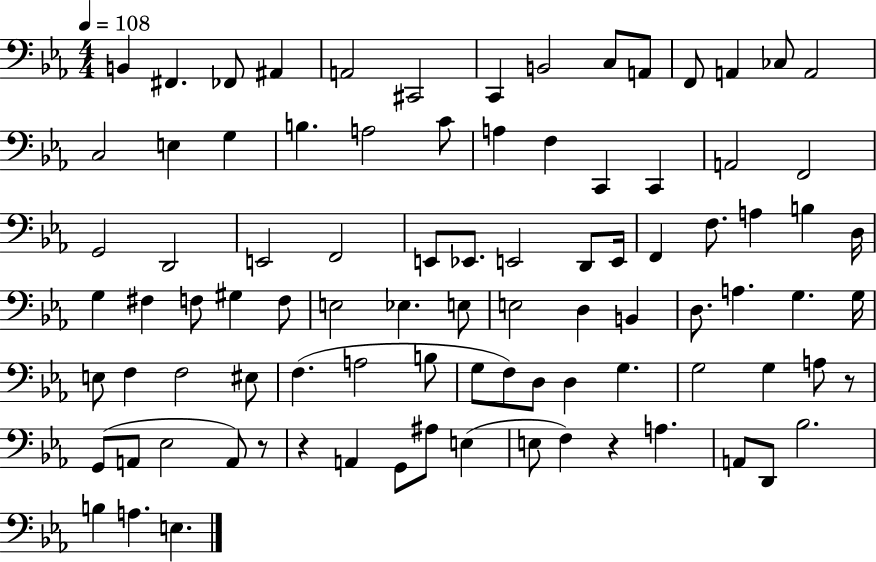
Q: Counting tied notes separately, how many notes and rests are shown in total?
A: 91